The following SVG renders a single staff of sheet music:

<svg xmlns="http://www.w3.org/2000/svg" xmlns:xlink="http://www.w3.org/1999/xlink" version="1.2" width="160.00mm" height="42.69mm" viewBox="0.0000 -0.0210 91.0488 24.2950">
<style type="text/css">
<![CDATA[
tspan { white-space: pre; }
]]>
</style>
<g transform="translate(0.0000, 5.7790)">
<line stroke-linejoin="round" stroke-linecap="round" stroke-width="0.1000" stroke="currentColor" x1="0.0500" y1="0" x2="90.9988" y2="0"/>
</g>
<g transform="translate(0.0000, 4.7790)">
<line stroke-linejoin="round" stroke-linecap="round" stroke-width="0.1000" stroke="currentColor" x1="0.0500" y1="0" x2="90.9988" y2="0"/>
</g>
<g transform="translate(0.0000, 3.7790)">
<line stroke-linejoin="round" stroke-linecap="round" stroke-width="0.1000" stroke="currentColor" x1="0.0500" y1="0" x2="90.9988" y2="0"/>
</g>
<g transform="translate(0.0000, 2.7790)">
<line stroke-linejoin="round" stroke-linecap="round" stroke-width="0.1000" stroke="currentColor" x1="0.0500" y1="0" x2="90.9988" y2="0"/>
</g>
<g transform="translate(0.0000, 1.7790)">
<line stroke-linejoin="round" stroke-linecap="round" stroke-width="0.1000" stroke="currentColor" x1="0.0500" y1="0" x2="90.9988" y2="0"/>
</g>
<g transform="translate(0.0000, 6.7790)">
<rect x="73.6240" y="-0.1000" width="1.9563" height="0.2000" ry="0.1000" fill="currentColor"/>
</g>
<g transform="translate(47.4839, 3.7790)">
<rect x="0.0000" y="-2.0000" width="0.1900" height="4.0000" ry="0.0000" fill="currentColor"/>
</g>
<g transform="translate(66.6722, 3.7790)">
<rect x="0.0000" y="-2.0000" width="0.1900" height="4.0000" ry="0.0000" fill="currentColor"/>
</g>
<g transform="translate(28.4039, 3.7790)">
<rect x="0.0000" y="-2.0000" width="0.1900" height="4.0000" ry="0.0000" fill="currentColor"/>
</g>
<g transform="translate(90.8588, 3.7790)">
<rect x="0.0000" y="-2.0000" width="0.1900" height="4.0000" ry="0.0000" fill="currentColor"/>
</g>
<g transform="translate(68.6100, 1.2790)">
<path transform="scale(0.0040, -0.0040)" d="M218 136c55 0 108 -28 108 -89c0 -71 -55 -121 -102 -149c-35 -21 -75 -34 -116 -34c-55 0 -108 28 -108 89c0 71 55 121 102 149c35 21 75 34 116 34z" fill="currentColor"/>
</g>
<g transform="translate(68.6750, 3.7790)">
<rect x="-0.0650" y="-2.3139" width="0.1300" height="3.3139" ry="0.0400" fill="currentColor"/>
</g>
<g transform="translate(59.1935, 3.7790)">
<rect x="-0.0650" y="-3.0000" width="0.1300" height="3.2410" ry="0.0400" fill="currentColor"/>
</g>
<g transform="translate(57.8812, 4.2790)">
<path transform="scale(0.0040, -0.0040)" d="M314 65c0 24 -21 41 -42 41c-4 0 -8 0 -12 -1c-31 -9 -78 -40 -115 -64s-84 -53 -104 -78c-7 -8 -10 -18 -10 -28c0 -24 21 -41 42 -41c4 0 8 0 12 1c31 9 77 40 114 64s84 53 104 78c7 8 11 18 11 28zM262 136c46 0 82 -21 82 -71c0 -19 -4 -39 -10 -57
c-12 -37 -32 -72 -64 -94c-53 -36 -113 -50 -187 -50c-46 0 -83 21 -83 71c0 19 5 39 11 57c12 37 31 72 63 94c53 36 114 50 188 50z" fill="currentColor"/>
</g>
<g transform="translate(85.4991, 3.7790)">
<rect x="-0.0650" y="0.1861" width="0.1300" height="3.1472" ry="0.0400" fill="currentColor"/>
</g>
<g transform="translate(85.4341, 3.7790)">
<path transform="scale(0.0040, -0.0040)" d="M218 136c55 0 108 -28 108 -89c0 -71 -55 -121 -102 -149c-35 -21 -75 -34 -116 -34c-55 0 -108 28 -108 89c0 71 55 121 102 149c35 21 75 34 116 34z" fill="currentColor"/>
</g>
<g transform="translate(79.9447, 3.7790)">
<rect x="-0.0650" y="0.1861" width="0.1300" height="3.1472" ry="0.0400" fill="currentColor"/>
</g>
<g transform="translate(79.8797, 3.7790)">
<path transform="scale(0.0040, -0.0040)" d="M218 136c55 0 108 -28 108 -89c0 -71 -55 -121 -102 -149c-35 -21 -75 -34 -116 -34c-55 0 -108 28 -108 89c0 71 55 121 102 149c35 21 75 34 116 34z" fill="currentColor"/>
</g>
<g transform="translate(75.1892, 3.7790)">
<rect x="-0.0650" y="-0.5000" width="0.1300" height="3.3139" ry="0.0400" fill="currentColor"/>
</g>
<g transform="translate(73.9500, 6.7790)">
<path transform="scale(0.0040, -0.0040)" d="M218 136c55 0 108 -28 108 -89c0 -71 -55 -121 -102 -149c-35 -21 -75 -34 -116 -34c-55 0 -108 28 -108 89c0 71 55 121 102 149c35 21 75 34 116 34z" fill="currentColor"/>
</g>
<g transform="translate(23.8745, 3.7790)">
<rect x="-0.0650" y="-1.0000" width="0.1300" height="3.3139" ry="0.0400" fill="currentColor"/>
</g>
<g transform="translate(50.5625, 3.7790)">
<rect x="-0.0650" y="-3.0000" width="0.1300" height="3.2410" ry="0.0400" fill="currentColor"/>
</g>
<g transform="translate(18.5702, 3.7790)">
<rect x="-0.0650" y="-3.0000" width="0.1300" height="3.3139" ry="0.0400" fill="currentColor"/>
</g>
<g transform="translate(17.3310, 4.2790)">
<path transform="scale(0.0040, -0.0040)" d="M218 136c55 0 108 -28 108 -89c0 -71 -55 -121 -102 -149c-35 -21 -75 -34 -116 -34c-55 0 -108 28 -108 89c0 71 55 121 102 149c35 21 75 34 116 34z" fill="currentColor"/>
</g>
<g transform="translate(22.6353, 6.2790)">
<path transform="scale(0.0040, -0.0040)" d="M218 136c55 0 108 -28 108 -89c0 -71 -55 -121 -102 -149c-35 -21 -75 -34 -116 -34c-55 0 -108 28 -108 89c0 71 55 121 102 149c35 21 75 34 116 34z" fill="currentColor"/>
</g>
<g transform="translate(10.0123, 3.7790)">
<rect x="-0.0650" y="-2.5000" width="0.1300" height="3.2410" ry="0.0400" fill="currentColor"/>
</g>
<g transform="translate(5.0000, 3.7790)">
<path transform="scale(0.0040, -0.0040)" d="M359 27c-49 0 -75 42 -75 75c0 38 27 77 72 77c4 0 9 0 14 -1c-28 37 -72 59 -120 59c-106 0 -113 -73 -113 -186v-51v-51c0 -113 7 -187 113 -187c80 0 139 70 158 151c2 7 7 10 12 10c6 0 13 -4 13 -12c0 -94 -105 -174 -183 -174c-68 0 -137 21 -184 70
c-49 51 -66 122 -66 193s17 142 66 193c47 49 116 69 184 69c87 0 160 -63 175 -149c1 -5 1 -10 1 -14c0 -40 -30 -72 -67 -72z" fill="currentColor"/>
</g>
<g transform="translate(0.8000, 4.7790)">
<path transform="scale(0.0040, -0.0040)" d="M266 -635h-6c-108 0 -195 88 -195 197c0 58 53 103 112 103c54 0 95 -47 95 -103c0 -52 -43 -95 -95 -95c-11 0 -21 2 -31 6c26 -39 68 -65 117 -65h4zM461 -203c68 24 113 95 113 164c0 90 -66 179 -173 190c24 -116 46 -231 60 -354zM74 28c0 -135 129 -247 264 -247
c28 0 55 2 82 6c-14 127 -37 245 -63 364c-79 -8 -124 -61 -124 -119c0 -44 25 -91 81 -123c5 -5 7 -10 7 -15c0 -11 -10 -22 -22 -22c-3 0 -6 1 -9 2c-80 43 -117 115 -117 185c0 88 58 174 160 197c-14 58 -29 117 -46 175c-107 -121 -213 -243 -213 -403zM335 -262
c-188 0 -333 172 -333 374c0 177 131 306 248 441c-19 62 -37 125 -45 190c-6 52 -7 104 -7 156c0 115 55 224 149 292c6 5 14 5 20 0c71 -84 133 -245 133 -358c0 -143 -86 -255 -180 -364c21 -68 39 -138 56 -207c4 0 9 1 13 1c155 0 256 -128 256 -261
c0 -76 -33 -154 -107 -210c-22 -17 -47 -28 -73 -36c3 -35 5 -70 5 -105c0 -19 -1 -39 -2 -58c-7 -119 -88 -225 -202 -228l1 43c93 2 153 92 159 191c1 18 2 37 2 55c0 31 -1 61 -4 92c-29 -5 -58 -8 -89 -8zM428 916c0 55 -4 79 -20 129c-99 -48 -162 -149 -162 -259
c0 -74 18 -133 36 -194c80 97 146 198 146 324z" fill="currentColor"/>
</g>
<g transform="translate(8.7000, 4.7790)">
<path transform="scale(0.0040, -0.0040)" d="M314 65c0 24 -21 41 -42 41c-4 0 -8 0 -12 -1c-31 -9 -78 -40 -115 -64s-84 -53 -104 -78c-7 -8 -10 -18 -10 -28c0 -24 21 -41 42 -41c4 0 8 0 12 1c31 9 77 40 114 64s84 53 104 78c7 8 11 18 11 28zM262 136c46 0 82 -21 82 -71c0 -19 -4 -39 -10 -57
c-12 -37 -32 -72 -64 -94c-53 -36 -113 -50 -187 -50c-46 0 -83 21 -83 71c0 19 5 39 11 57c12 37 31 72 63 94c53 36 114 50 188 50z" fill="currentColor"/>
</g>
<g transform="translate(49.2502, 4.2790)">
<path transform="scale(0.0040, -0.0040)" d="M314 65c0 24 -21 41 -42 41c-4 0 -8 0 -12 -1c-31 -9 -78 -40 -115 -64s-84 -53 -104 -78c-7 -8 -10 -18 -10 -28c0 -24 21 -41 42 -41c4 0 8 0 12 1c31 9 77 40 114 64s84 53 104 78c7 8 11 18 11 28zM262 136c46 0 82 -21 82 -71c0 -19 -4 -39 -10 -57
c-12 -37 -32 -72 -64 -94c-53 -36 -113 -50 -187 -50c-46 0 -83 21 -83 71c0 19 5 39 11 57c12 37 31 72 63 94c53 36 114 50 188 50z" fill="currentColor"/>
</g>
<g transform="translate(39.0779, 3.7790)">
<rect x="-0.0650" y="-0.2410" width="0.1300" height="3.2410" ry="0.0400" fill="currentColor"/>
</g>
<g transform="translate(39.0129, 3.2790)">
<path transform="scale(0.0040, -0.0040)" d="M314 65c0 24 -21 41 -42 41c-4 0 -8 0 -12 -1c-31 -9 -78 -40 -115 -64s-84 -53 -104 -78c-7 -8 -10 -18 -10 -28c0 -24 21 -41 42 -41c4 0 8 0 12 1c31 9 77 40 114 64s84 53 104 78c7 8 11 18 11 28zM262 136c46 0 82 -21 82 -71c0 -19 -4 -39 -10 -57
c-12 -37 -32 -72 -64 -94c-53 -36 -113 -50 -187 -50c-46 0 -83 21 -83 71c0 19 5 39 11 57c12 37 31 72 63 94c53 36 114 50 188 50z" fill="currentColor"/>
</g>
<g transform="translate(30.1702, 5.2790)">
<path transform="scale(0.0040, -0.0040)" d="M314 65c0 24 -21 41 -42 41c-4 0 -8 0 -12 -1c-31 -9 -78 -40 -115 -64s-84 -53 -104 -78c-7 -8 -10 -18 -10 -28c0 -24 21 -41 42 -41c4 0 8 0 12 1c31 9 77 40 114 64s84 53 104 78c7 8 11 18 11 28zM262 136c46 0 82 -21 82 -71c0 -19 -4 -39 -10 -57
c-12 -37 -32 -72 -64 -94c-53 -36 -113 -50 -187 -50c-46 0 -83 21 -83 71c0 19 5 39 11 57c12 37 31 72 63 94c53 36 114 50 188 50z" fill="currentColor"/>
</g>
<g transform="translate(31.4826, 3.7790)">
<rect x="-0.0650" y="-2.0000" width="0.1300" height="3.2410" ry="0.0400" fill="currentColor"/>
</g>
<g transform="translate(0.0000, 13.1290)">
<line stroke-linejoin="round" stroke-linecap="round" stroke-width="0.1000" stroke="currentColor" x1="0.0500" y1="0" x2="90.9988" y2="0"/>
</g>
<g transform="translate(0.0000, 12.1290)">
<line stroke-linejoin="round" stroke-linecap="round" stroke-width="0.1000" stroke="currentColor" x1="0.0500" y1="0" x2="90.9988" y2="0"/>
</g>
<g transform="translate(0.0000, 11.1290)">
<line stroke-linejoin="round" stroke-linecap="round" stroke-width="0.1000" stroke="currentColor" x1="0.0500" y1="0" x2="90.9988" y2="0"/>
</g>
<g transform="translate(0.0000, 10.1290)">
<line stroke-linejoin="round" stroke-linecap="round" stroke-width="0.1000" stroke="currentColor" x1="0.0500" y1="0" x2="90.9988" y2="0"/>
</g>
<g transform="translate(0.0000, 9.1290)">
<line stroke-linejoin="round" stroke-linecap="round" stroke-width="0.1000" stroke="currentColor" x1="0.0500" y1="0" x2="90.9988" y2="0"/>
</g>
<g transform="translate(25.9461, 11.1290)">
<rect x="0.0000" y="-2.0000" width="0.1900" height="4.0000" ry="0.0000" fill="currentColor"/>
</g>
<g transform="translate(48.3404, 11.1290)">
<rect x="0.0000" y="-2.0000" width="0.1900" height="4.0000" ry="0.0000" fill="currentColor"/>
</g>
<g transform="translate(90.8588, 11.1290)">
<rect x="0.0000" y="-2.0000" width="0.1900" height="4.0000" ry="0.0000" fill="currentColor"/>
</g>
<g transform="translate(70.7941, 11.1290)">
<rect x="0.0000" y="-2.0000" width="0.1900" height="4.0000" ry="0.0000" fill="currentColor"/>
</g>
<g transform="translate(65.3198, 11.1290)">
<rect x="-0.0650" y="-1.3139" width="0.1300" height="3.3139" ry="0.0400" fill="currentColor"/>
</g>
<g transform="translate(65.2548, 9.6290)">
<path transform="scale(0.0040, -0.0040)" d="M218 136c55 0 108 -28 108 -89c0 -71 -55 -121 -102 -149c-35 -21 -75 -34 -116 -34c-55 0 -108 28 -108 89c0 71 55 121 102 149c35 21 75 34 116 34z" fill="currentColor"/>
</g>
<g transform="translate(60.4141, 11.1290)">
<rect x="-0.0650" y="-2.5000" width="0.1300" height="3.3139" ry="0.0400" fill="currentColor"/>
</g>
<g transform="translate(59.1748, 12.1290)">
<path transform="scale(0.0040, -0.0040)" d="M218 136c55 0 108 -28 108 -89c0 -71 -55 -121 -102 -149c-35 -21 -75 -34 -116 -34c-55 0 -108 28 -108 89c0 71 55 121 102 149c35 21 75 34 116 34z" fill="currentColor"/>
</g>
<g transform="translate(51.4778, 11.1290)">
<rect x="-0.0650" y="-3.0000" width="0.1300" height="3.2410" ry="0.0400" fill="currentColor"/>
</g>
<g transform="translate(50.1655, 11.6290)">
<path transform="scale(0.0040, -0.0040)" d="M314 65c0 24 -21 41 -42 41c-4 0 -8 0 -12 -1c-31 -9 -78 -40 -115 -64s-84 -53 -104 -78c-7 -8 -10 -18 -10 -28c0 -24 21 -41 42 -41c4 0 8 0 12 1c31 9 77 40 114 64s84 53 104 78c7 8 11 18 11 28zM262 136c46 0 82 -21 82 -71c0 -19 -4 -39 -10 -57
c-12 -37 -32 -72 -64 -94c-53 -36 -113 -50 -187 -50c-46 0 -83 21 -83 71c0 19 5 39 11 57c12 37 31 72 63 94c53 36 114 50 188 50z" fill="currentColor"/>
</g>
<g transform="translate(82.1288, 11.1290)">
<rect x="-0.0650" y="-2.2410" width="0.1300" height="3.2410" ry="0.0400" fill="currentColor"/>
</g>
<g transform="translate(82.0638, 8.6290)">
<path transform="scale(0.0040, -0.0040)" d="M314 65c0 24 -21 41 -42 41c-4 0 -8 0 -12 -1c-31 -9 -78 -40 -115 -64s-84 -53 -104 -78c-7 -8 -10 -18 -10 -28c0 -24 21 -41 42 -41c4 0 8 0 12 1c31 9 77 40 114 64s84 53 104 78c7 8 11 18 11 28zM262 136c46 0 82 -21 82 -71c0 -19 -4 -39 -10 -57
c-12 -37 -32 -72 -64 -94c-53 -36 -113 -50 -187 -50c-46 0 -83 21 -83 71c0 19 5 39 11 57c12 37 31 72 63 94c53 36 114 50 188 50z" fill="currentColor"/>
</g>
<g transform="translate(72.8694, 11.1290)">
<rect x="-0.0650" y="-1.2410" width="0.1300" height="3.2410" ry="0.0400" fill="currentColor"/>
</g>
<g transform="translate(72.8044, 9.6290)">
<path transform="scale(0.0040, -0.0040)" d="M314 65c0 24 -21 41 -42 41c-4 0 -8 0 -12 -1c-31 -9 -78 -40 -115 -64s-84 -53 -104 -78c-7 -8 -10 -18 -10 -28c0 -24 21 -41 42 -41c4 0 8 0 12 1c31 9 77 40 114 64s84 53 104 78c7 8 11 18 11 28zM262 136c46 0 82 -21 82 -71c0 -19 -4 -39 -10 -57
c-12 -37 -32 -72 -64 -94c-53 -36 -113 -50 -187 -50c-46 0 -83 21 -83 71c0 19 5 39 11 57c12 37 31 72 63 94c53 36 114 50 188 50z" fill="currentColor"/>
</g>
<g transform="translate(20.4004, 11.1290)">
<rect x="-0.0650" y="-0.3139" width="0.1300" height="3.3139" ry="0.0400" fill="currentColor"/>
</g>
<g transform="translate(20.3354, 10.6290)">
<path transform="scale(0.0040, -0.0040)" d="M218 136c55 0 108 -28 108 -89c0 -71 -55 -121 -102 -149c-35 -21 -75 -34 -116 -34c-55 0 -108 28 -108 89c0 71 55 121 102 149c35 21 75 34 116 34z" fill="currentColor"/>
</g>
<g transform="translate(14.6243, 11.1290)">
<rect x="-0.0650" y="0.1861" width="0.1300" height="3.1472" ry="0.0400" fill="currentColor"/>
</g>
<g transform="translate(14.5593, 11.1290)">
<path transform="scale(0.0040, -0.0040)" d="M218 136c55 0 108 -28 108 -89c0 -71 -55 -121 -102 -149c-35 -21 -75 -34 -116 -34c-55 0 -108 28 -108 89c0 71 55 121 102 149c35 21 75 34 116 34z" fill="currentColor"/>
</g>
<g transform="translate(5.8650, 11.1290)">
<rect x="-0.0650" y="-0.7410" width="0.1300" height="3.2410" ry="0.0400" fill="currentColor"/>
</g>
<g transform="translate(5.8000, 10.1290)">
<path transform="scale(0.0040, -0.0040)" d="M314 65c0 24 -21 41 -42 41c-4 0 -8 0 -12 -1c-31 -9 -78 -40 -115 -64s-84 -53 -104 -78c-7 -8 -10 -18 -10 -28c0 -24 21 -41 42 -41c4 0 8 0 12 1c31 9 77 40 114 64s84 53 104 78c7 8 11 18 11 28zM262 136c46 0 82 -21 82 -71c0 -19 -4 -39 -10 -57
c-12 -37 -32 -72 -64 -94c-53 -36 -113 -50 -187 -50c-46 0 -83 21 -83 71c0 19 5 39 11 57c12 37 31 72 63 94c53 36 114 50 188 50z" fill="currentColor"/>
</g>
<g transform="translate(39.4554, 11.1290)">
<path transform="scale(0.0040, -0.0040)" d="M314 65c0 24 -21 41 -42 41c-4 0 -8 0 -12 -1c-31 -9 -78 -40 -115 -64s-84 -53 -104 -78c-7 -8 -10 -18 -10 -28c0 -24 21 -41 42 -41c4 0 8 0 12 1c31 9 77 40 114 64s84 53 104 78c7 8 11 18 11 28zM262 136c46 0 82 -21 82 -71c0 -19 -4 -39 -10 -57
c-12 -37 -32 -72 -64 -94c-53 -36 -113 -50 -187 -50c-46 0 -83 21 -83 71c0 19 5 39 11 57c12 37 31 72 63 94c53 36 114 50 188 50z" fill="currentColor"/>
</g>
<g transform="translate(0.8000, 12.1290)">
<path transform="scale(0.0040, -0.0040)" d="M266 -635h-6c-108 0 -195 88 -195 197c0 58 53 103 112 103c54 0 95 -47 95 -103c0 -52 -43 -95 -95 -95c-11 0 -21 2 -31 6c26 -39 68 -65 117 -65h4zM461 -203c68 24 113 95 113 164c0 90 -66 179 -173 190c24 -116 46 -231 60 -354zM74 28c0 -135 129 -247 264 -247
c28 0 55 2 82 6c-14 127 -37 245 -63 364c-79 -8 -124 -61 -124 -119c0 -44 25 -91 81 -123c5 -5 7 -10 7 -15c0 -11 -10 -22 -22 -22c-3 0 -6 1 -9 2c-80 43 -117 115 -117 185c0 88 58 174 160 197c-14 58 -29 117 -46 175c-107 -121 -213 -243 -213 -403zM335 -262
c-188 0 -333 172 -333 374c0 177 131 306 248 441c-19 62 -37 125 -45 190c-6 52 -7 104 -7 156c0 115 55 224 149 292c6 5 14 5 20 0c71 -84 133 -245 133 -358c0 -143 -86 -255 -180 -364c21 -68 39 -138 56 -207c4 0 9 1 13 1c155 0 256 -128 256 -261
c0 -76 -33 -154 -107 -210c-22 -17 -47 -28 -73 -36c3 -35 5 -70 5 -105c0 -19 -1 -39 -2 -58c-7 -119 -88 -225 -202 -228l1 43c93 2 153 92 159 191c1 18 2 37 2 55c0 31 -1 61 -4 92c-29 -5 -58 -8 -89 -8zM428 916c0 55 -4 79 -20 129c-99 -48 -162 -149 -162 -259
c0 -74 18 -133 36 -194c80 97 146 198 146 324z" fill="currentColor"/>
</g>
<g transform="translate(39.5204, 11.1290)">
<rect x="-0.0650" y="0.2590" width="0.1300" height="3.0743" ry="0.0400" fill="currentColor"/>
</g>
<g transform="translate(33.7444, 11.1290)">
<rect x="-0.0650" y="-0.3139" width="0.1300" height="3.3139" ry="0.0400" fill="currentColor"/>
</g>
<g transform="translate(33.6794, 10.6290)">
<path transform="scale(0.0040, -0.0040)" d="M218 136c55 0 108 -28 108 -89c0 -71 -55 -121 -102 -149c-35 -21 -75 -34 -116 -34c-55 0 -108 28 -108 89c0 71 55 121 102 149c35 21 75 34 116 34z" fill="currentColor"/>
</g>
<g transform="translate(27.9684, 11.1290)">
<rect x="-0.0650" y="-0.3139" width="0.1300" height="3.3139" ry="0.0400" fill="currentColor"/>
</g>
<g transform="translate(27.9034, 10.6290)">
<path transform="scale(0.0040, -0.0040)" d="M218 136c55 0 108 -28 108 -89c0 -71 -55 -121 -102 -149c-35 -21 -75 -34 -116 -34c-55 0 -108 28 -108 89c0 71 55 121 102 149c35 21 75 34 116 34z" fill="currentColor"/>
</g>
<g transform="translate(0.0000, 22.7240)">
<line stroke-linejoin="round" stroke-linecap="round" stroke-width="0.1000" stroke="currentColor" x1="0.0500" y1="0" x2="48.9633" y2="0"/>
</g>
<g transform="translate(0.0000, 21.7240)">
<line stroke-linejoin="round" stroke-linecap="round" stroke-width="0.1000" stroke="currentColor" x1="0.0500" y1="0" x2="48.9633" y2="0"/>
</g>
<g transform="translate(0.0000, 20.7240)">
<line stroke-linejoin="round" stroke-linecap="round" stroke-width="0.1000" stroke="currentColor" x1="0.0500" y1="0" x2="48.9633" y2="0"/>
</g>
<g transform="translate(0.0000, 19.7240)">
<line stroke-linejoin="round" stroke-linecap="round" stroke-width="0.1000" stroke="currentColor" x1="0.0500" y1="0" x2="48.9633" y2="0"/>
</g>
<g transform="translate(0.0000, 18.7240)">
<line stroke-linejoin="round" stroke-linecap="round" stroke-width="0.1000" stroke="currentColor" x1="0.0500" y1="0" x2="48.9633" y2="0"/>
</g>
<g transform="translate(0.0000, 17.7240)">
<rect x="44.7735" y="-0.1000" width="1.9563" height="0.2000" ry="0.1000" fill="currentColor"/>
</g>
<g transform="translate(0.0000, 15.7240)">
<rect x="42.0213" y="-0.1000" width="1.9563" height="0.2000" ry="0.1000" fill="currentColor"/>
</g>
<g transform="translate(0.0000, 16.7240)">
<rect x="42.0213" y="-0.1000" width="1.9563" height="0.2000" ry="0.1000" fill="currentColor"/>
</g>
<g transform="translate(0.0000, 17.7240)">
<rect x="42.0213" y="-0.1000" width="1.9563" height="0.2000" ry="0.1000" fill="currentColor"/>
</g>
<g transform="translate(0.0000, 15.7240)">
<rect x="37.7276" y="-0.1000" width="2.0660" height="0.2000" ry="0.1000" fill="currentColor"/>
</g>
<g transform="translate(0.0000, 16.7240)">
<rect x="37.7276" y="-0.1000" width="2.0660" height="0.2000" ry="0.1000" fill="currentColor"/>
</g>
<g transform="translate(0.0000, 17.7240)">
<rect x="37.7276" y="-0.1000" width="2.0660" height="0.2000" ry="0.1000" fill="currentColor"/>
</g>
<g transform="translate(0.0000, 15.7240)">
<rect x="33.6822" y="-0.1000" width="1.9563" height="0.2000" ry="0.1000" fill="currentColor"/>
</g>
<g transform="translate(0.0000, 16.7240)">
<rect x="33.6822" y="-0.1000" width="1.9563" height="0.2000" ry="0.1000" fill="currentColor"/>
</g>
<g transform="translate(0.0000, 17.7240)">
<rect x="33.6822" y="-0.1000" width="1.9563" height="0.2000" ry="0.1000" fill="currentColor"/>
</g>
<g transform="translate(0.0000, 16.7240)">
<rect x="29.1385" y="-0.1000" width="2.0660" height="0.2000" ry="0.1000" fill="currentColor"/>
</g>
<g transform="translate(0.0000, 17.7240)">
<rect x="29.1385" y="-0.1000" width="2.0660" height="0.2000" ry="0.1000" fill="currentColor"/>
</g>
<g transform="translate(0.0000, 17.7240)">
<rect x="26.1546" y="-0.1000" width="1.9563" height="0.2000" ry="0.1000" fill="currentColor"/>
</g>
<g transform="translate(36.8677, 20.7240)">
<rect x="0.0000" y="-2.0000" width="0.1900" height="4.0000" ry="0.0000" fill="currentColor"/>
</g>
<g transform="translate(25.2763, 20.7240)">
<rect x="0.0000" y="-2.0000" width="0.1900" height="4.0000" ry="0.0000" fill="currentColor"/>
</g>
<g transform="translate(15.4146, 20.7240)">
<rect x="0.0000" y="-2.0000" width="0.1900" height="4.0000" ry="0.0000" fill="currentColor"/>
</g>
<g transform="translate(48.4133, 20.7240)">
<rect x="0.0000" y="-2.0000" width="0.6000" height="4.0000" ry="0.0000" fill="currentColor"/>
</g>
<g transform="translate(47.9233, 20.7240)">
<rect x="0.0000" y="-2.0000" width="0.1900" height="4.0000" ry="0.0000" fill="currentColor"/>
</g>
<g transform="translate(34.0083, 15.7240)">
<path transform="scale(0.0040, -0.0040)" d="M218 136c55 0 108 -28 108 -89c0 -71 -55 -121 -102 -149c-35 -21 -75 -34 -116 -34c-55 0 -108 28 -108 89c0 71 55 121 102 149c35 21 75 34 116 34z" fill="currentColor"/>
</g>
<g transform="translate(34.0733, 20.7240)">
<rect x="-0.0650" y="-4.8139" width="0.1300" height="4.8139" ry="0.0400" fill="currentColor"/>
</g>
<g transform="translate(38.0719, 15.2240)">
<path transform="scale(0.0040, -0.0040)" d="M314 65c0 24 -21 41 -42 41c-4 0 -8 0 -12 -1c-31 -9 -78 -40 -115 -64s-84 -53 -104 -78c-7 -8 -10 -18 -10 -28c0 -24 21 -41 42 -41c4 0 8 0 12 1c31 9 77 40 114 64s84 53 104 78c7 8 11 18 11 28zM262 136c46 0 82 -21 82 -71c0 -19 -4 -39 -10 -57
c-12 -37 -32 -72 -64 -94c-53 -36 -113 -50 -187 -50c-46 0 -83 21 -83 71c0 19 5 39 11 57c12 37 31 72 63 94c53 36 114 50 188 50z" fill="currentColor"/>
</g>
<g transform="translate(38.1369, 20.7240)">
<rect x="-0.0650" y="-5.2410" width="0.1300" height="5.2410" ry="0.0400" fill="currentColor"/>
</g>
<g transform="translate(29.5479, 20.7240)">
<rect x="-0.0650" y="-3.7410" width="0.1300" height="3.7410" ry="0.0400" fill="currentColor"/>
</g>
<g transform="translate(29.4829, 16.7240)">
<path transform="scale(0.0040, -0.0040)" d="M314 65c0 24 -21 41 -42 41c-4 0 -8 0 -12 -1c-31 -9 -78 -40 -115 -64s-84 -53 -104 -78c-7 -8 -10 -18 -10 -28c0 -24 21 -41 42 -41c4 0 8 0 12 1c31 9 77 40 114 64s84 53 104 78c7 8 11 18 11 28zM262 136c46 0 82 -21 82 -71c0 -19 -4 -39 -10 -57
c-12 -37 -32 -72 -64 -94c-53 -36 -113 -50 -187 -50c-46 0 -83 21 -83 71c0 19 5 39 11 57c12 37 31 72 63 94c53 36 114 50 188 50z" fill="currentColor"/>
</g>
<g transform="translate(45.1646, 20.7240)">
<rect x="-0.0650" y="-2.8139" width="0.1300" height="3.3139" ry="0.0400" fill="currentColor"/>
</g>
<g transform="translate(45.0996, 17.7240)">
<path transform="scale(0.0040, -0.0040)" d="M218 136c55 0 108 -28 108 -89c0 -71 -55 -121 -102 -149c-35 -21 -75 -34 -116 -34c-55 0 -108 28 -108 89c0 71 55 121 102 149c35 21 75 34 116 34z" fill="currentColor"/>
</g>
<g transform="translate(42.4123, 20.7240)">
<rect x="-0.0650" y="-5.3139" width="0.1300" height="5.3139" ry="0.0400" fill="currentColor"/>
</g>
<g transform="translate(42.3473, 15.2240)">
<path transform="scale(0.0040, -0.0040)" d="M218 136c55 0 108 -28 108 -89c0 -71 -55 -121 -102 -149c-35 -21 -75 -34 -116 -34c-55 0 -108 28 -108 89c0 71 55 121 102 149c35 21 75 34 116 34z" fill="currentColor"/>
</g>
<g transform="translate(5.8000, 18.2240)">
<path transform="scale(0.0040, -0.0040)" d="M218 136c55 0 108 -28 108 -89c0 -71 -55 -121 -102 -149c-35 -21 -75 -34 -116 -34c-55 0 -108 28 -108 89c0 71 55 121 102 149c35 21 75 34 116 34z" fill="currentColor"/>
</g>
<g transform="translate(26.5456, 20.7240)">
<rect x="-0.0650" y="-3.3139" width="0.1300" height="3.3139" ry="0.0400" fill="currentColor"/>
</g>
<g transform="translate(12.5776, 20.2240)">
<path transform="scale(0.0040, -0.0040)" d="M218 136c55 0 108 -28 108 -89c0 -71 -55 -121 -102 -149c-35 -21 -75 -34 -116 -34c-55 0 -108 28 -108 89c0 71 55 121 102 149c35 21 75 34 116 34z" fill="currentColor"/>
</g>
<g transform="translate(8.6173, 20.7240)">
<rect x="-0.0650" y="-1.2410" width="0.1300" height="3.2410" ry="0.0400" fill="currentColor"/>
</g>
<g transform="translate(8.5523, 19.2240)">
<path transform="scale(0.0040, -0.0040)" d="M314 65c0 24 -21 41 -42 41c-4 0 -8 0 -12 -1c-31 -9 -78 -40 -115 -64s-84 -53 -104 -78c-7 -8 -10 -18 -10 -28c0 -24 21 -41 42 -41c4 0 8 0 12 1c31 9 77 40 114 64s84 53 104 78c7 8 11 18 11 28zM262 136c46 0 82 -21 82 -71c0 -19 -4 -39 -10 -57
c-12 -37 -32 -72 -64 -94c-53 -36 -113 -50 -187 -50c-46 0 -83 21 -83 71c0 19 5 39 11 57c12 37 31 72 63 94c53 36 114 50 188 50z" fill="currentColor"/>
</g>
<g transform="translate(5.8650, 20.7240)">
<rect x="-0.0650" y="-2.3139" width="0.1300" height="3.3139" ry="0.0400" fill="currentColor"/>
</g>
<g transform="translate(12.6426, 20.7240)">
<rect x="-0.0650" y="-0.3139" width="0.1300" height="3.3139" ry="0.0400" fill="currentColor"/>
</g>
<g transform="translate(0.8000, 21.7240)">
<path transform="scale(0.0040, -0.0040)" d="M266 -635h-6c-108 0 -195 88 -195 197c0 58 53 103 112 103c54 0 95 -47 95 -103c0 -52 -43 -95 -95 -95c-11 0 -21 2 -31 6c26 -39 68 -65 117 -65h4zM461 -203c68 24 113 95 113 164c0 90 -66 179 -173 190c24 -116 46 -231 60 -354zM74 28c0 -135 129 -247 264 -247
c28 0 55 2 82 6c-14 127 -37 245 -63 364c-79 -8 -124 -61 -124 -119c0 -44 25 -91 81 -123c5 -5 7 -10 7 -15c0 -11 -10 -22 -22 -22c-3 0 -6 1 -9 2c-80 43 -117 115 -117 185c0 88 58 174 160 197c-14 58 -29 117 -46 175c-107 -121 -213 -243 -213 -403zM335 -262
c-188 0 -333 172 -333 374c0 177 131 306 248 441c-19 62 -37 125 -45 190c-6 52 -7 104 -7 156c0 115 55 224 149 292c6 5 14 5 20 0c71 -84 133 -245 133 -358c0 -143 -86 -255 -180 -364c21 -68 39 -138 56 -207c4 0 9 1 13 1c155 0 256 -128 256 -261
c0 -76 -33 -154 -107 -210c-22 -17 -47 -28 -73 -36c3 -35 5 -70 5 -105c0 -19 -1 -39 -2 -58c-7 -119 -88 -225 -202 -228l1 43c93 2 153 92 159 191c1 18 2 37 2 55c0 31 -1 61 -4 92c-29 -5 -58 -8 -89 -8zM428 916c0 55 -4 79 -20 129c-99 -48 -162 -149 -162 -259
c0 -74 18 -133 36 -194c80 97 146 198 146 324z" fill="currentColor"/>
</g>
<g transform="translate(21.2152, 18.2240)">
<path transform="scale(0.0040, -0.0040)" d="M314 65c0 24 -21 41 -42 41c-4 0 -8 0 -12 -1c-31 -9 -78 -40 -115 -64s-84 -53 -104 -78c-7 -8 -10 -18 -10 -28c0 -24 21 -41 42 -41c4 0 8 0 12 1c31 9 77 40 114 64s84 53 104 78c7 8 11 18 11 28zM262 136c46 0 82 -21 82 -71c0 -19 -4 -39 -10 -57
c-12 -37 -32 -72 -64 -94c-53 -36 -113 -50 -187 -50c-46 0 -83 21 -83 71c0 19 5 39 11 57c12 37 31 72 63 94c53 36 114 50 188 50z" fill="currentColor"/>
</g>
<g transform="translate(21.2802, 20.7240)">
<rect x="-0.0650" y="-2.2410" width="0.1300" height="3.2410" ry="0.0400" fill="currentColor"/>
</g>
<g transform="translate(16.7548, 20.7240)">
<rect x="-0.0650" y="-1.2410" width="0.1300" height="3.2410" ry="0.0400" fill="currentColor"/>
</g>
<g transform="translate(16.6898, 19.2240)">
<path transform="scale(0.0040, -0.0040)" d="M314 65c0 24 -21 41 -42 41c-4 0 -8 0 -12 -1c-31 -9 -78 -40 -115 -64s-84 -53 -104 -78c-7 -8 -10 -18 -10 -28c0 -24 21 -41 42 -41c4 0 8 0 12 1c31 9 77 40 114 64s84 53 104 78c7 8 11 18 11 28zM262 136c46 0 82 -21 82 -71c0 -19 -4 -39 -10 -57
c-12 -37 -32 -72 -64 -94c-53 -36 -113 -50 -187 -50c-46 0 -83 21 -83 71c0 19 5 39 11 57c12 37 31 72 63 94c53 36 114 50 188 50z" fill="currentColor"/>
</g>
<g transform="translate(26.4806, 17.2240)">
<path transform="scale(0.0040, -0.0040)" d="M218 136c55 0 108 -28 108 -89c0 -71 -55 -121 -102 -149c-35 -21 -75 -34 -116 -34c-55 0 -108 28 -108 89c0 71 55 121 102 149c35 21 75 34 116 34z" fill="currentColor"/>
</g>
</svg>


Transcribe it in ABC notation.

X:1
T:
M:C
L:1/8
K:C
G4 A2 D2 | F4 c4 | A4 A4 | g2 C2 B2 B2 |
d4 B2 c2 | c2 c2 B4 | A4 G2 e2 | e4 g4 |
g2 e4 c2 | e4 g4 | b2 c'4 e'2 | f'4 f'2 a2 |]